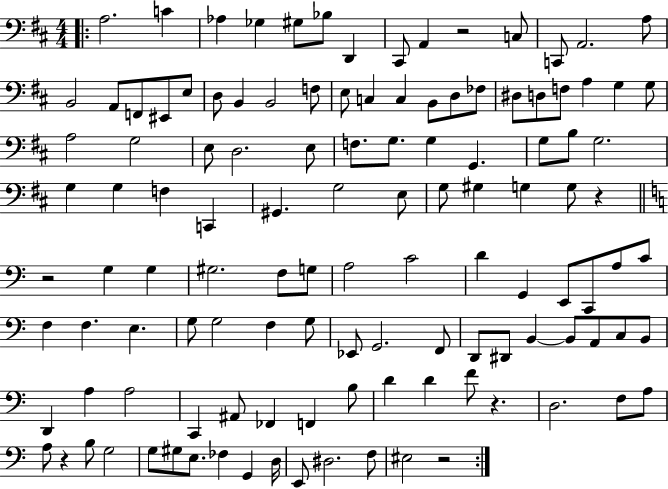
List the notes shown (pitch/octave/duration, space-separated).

A3/h. C4/q Ab3/q Gb3/q G#3/e Bb3/e D2/q C#2/e A2/q R/h C3/e C2/e A2/h. A3/e B2/h A2/e F2/e E#2/e E3/e D3/e B2/q B2/h F3/e E3/e C3/q C3/q B2/e D3/e Fb3/e D#3/e D3/e F3/e A3/q G3/q G3/e A3/h G3/h E3/e D3/h. E3/e F3/e. G3/e. G3/q G2/q. G3/e B3/e G3/h. G3/q G3/q F3/q C2/q G#2/q. G3/h E3/e G3/e G#3/q G3/q G3/e R/q R/h G3/q G3/q G#3/h. F3/e G3/e A3/h C4/h D4/q G2/q E2/e C2/e A3/e C4/e F3/q F3/q. E3/q. G3/e G3/h F3/q G3/e Eb2/e G2/h. F2/e D2/e D#2/e B2/q B2/e A2/e C3/e B2/e D2/q A3/q A3/h C2/q A#2/e Fb2/q F2/q B3/e D4/q D4/q F4/e R/q. D3/h. F3/e A3/e A3/e R/q B3/e G3/h G3/e G#3/e E3/e. Fb3/q G2/q D3/s E2/e D#3/h. F3/e E#3/h R/h